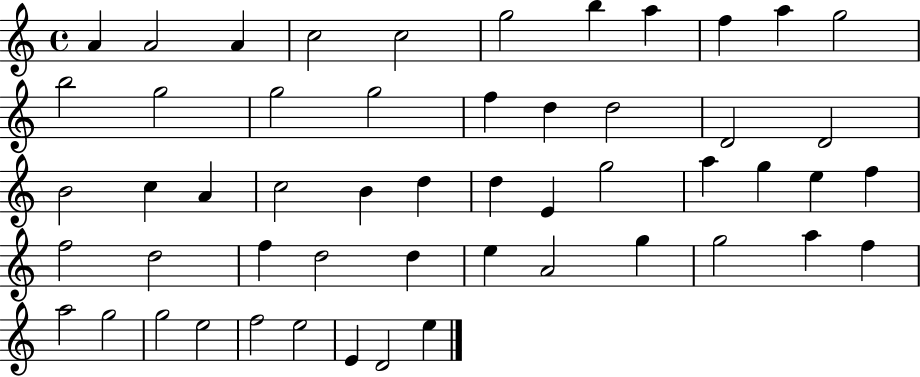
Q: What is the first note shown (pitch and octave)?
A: A4